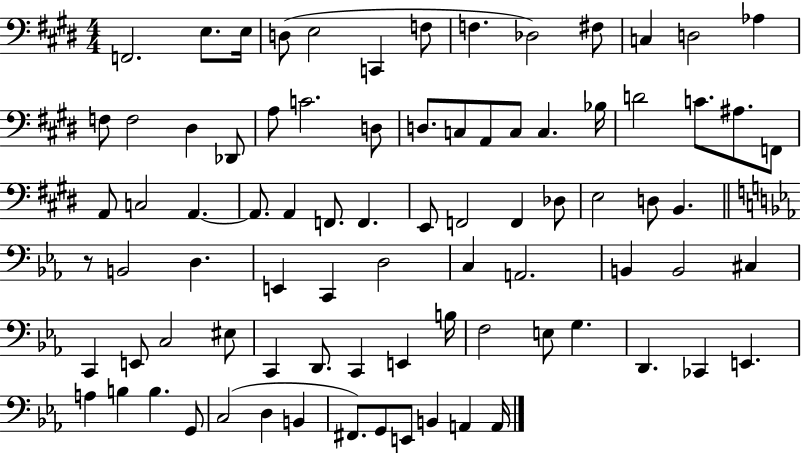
{
  \clef bass
  \numericTimeSignature
  \time 4/4
  \key e \major
  f,2. e8. e16 | d8( e2 c,4 f8 | f4. des2) fis8 | c4 d2 aes4 | \break f8 f2 dis4 des,8 | a8 c'2. d8 | d8. c8 a,8 c8 c4. bes16 | d'2 c'8. ais8. f,8 | \break a,8 c2 a,4.~ | a,8. a,4 f,8. f,4. | e,8 f,2 f,4 des8 | e2 d8 b,4. | \break \bar "||" \break \key ees \major r8 b,2 d4. | e,4 c,4 d2 | c4 a,2. | b,4 b,2 cis4 | \break c,4 e,8 c2 eis8 | c,4 d,8. c,4 e,4 b16 | f2 e8 g4. | d,4. ces,4 e,4. | \break a4 b4 b4. g,8 | c2( d4 b,4 | fis,8.) g,8 e,8 b,4 a,4 a,16 | \bar "|."
}